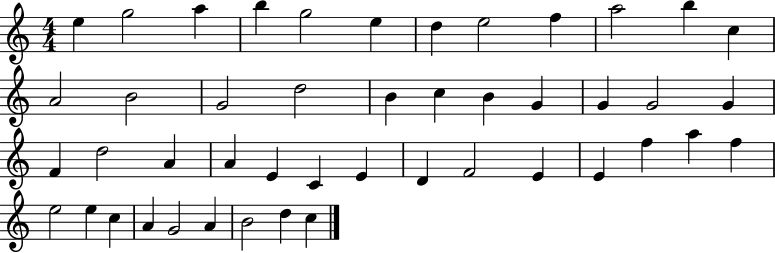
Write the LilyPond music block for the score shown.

{
  \clef treble
  \numericTimeSignature
  \time 4/4
  \key c \major
  e''4 g''2 a''4 | b''4 g''2 e''4 | d''4 e''2 f''4 | a''2 b''4 c''4 | \break a'2 b'2 | g'2 d''2 | b'4 c''4 b'4 g'4 | g'4 g'2 g'4 | \break f'4 d''2 a'4 | a'4 e'4 c'4 e'4 | d'4 f'2 e'4 | e'4 f''4 a''4 f''4 | \break e''2 e''4 c''4 | a'4 g'2 a'4 | b'2 d''4 c''4 | \bar "|."
}